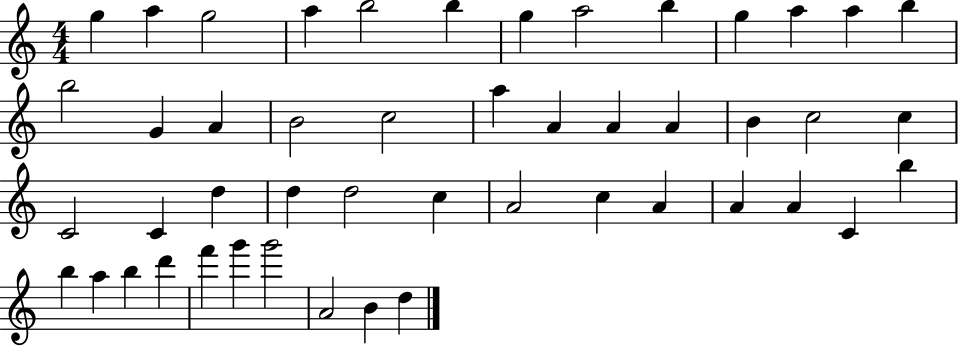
{
  \clef treble
  \numericTimeSignature
  \time 4/4
  \key c \major
  g''4 a''4 g''2 | a''4 b''2 b''4 | g''4 a''2 b''4 | g''4 a''4 a''4 b''4 | \break b''2 g'4 a'4 | b'2 c''2 | a''4 a'4 a'4 a'4 | b'4 c''2 c''4 | \break c'2 c'4 d''4 | d''4 d''2 c''4 | a'2 c''4 a'4 | a'4 a'4 c'4 b''4 | \break b''4 a''4 b''4 d'''4 | f'''4 g'''4 g'''2 | a'2 b'4 d''4 | \bar "|."
}